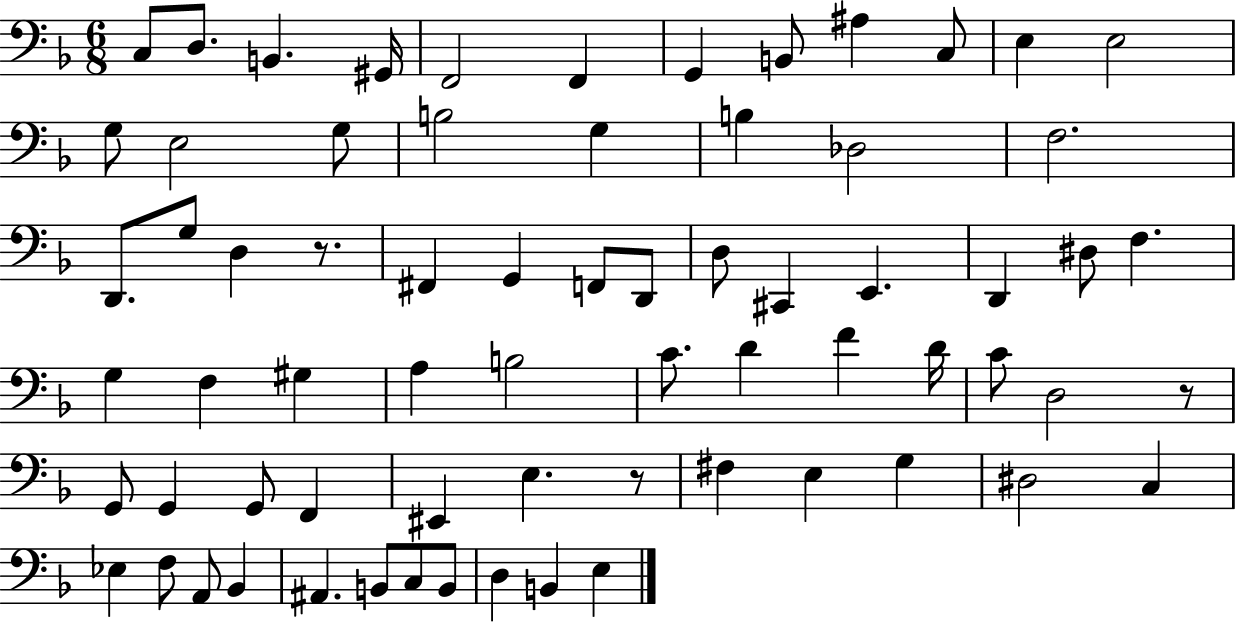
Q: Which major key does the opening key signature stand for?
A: F major